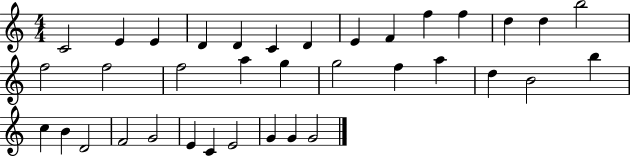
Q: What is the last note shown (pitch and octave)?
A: G4